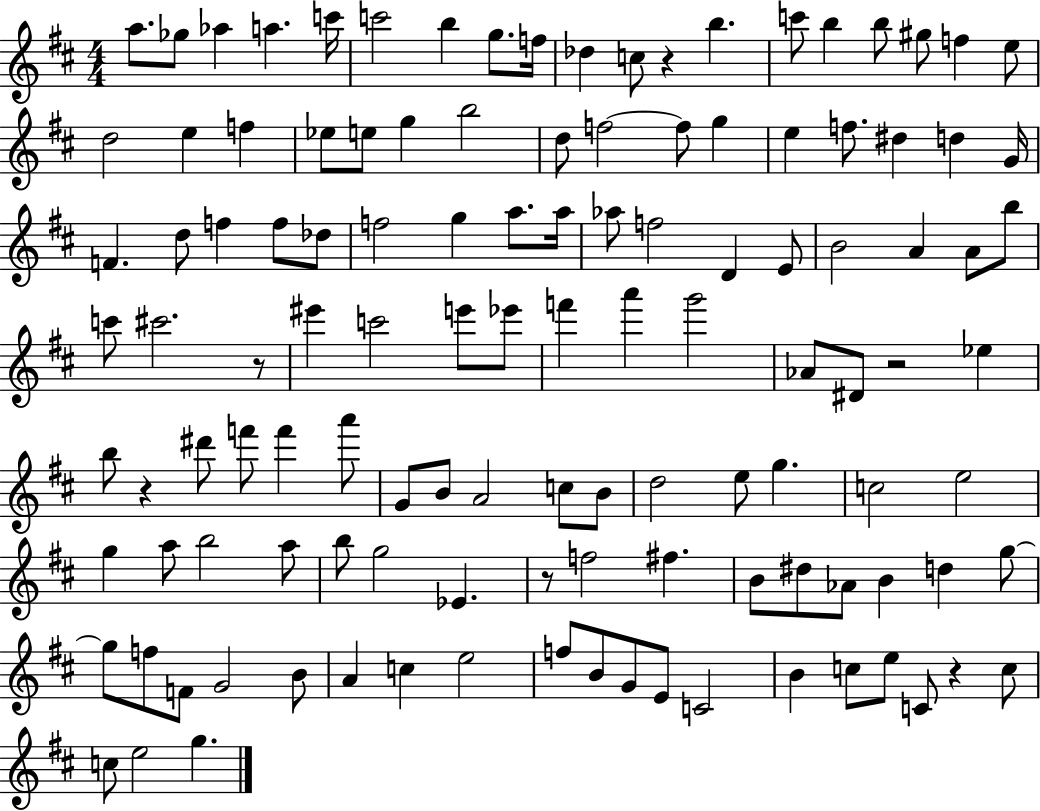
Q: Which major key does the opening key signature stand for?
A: D major